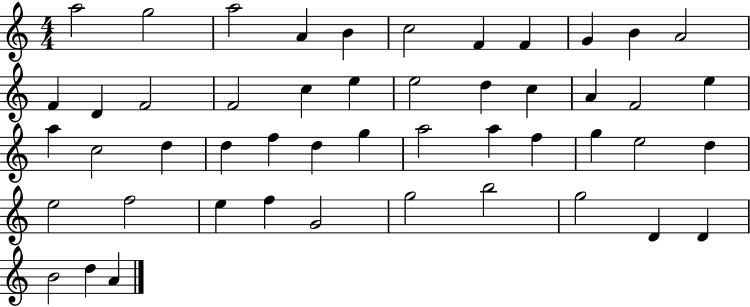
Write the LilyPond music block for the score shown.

{
  \clef treble
  \numericTimeSignature
  \time 4/4
  \key c \major
  a''2 g''2 | a''2 a'4 b'4 | c''2 f'4 f'4 | g'4 b'4 a'2 | \break f'4 d'4 f'2 | f'2 c''4 e''4 | e''2 d''4 c''4 | a'4 f'2 e''4 | \break a''4 c''2 d''4 | d''4 f''4 d''4 g''4 | a''2 a''4 f''4 | g''4 e''2 d''4 | \break e''2 f''2 | e''4 f''4 g'2 | g''2 b''2 | g''2 d'4 d'4 | \break b'2 d''4 a'4 | \bar "|."
}